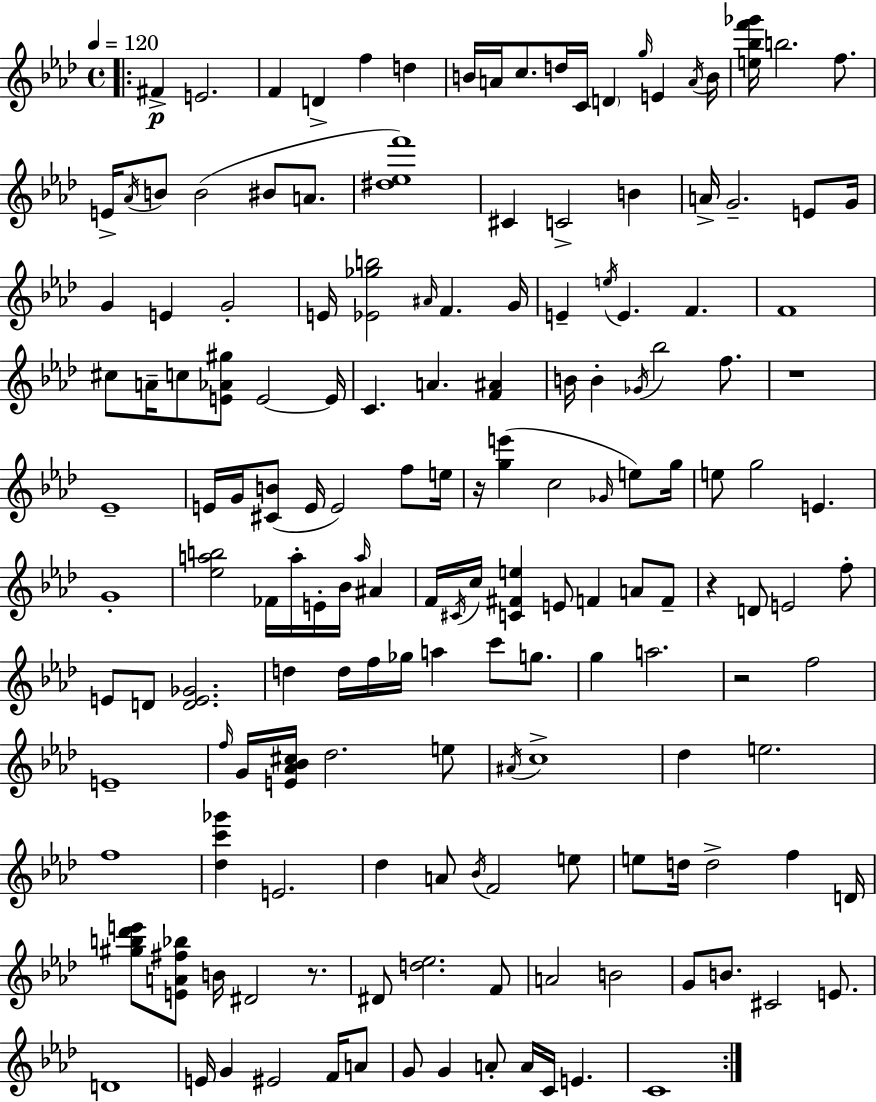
X:1
T:
M:C
L:1/8
Q:1/4=120
K:Fm
|: !p!!accent!^F2 =E6 | F2 !accent!=D2 f2 =d2 | =B/2 =A/2 c3/2 =d/2 C/2 =D2 {g/2} =E2 {/=A/2} =B/2 | [=ebf'_g']/2 =b6 f3/2 |
!accent!=E/2 {/A/2} =B (=B4 ^B =A3/2 | [^def']8) | ^C2 !accent!=C4 =B2 | !accent!=A/2 !tenuto!G6 =E G/2 |
G2 =E2 .G4 | =E/2 [_E_g=b]4 {^A/2} F3 =G/2 | !tenuto!=E2 {/=e/2} =E3 F3 | F8 |
^c !tenuto!=A/2 =c [=E_A^g] =E4- =E/2 | C3 =A3 [F^A]2 | =B/2 .=B2 {/_G/2} _b4 f3/2 | z8 |
!tenuto!E8 | =E/2 G/2 ([^C=B] =E/2 =E4) f =e/2 | z/2 ([g=e']2 c4 {_G/2} =e) =g/2 | =e g4 =E3 |
.G8 | [e=a=b]4 _F/2 .=a/2 .=E/2 _B/2 {=a/2} ^A2 | F/2 {/^C/2} =c/2 [=C^F=e]2 =E =F2 =A !tenuto!=F | z2 =D =E4 .f |
=E =D [=D=E_G]6 | =d2 =d/2 f/2 _g/2 =a2 c' =g3/2 | g2 =a6 | z4 f4 |
!tenuto!=E8 | {f/2} G/2 [=EAB^c]/2 d6 =e | {/^A/2} !accent!c8 | d2 =e6 |
f8 | [dc'_g']2 =E6 | d2 =A {/B/2} F4 =e | =e =d/2 !accent!=d4 f2 =D/2 |
[^g=bd'=e'] [=E=A^f_b] =B/2 ^D4 z3/2 | ^D [=de]6 F | =A4 =B4 | G =B3/2 ^C4 =E3/2 |
=D8 | =E/2 G2 ^E4 F/2 =A | G G2 .=A =A/2 C/2 =E3 | C8 :|